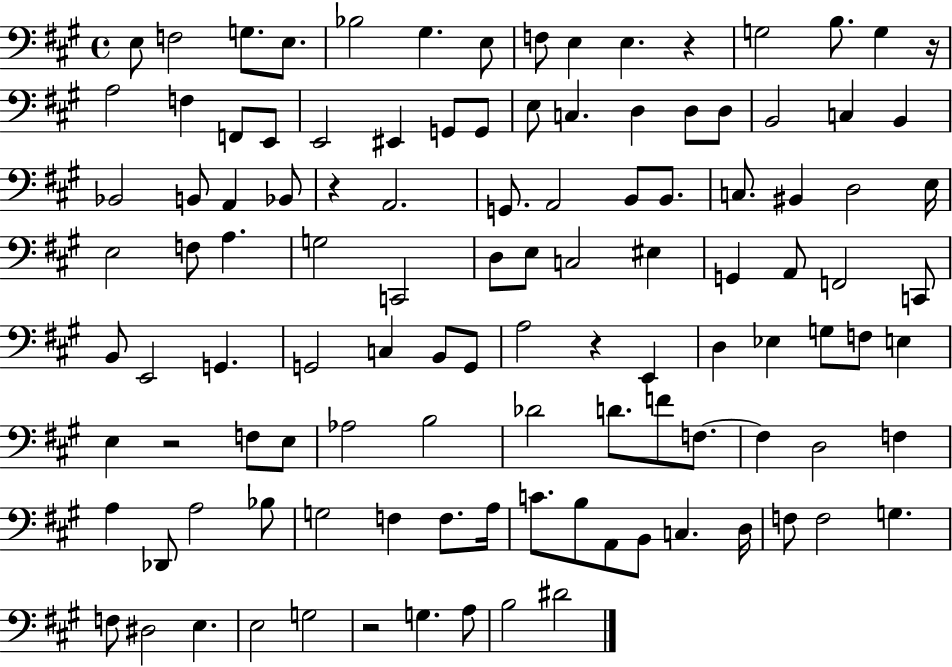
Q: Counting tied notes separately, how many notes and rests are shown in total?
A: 113